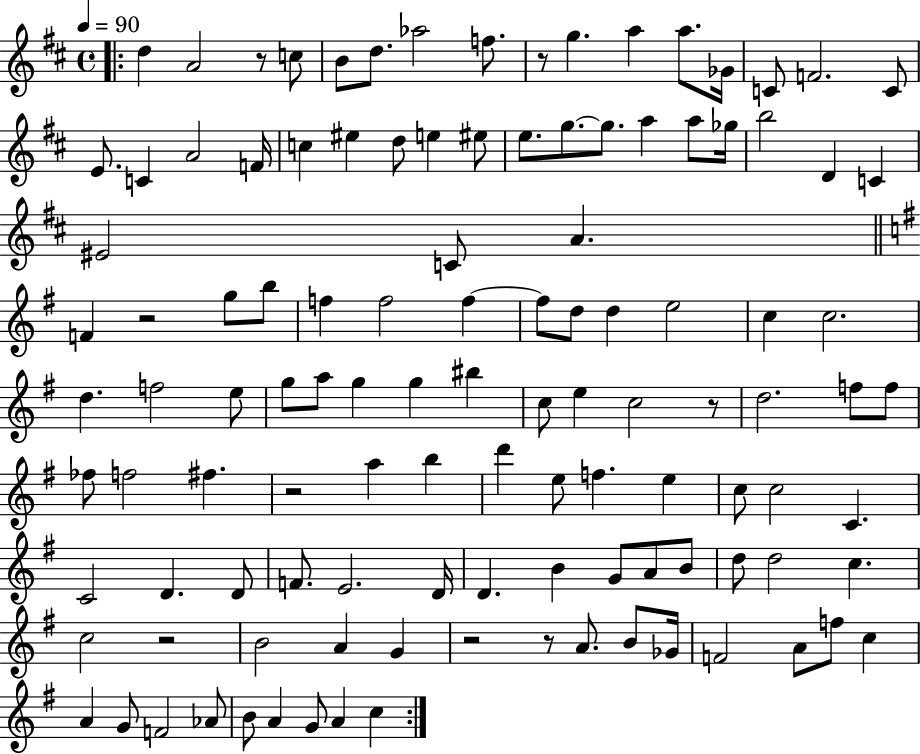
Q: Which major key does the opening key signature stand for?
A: D major